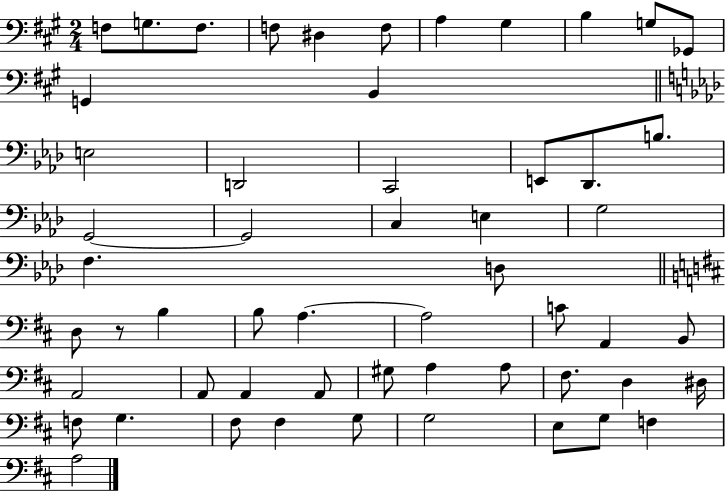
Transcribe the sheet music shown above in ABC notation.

X:1
T:
M:2/4
L:1/8
K:A clef=bass
=F, =G,3/2 =F,3/2 | =F, ^D,2 =F, | A,2 G,2 | B,2 =G, _G,, |
=G,,2 B,,2 ||
K:Fm clef=bass
=E,4 | =D,,4 | C,,4 | =E,, D,,3/2 =B,3/2 |
G,,4- | G,,4 | C,2 =E,2 | G,4 |
F,3 =D, ||
K:D clef=bass
D, z B,2 | B, A,3- | A,4 | =C A,,2 B,, |
A,,4 | A,, A,,2 A,, | ^G, A,2 A, | F,3/2 D,2 ^D,/2 |
=F, G,3 | F, F,2 G, | G,4 | E, G, =F,2 |
A,4 |]